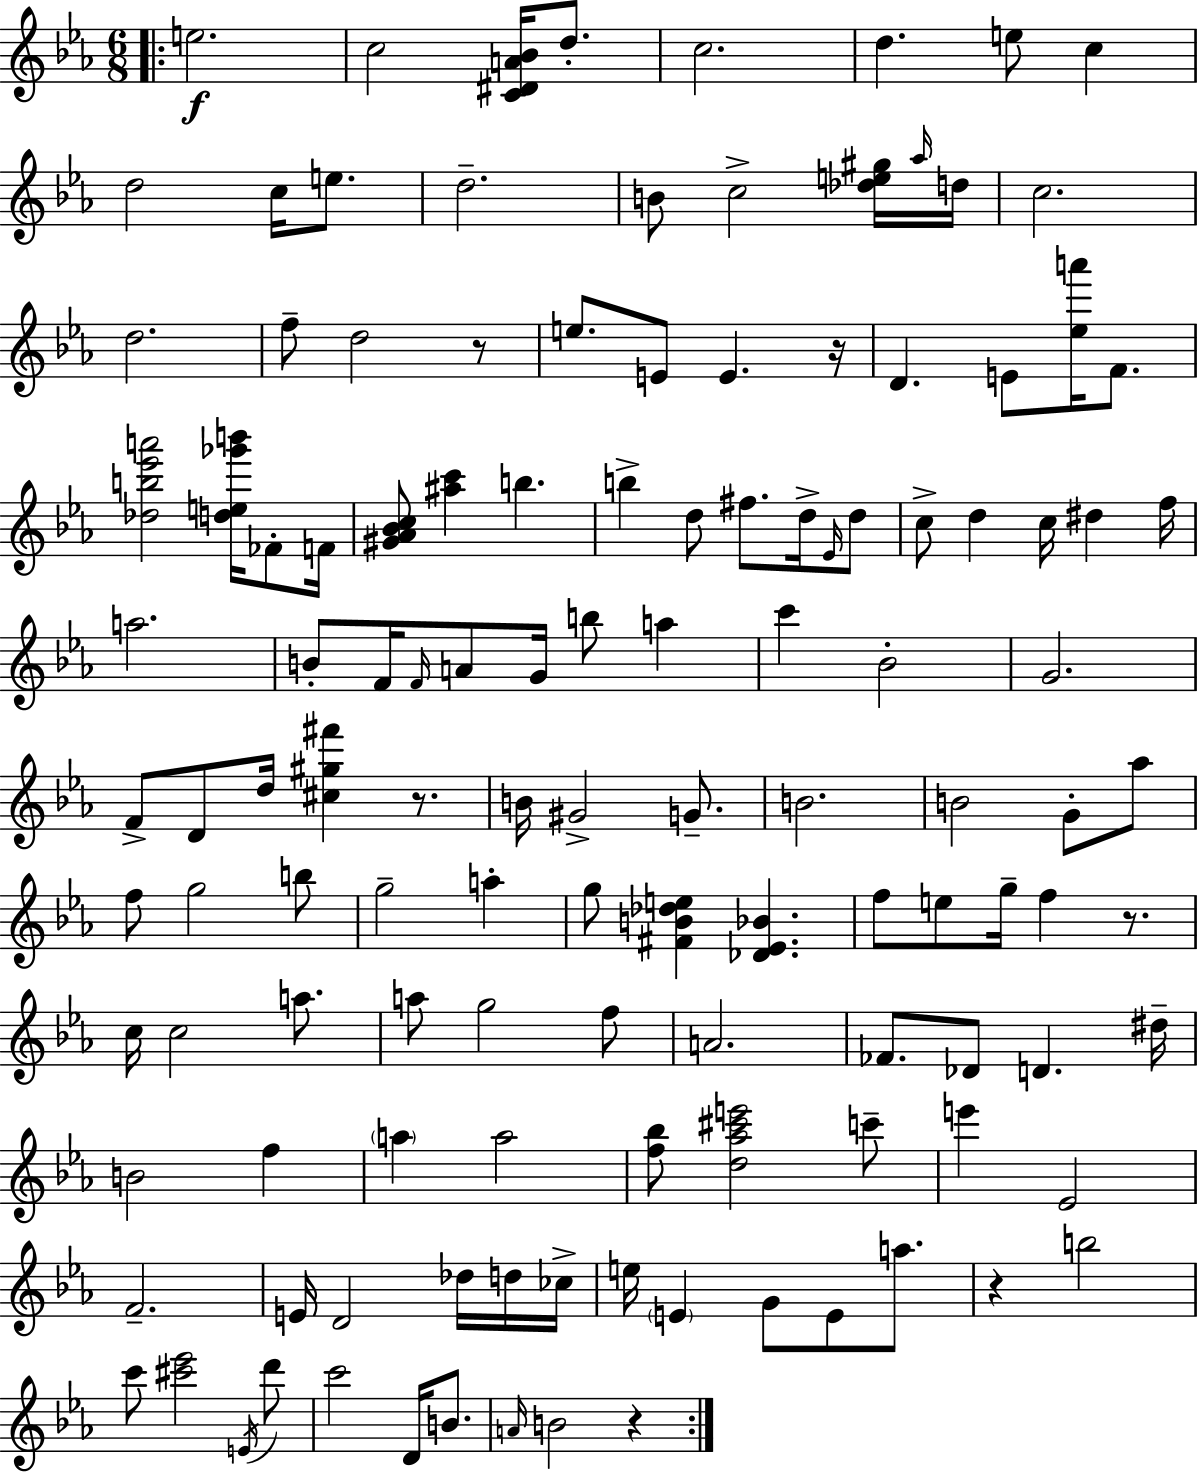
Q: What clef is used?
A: treble